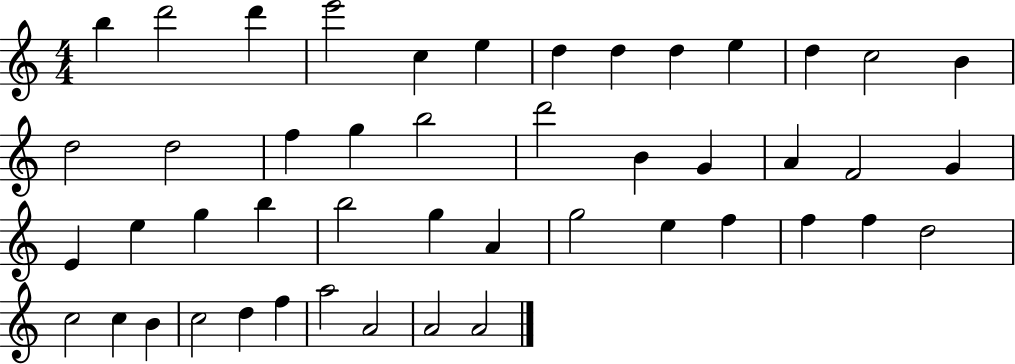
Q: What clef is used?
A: treble